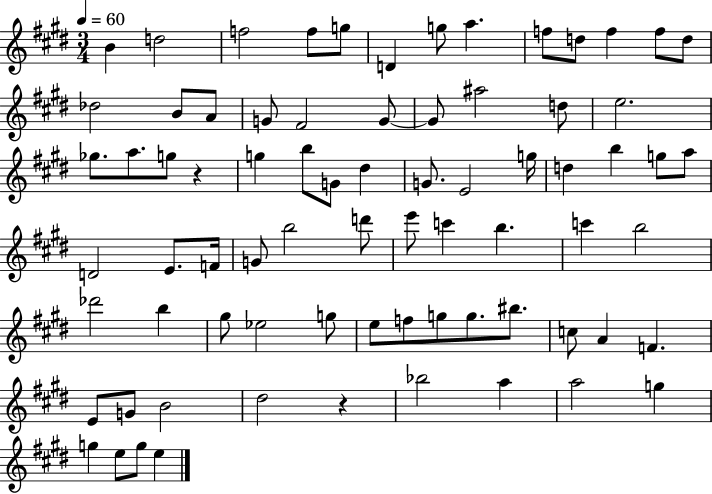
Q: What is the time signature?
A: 3/4